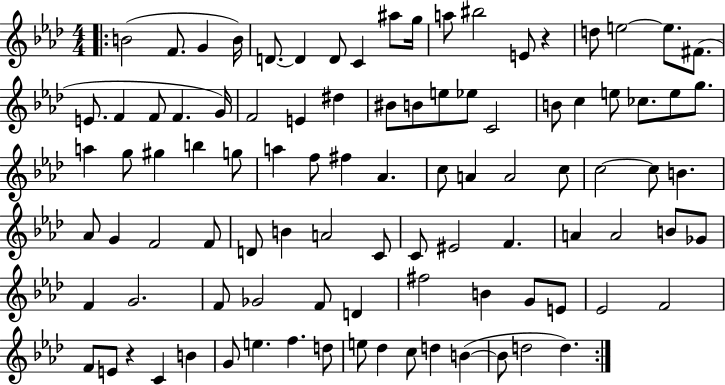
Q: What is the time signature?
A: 4/4